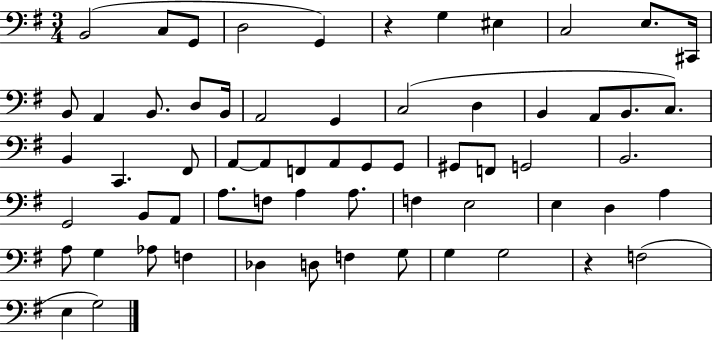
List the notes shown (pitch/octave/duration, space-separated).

B2/h C3/e G2/e D3/h G2/q R/q G3/q E#3/q C3/h E3/e. C#2/s B2/e A2/q B2/e. D3/e B2/s A2/h G2/q C3/h D3/q B2/q A2/e B2/e. C3/e. B2/q C2/q. F#2/e A2/e A2/e F2/e A2/e G2/e G2/e G#2/e F2/e G2/h B2/h. G2/h B2/e A2/e A3/e. F3/e A3/q A3/e. F3/q E3/h E3/q D3/q A3/q A3/e G3/q Ab3/e F3/q Db3/q D3/e F3/q G3/e G3/q G3/h R/q F3/h E3/q G3/h